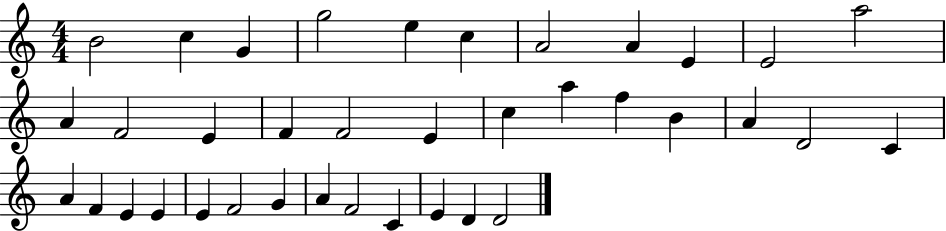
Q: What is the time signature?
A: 4/4